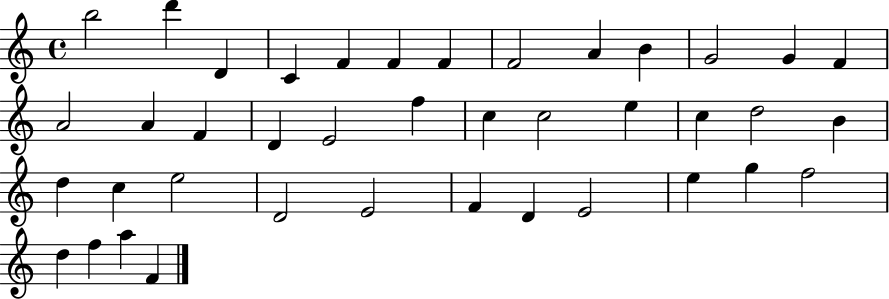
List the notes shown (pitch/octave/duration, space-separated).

B5/h D6/q D4/q C4/q F4/q F4/q F4/q F4/h A4/q B4/q G4/h G4/q F4/q A4/h A4/q F4/q D4/q E4/h F5/q C5/q C5/h E5/q C5/q D5/h B4/q D5/q C5/q E5/h D4/h E4/h F4/q D4/q E4/h E5/q G5/q F5/h D5/q F5/q A5/q F4/q